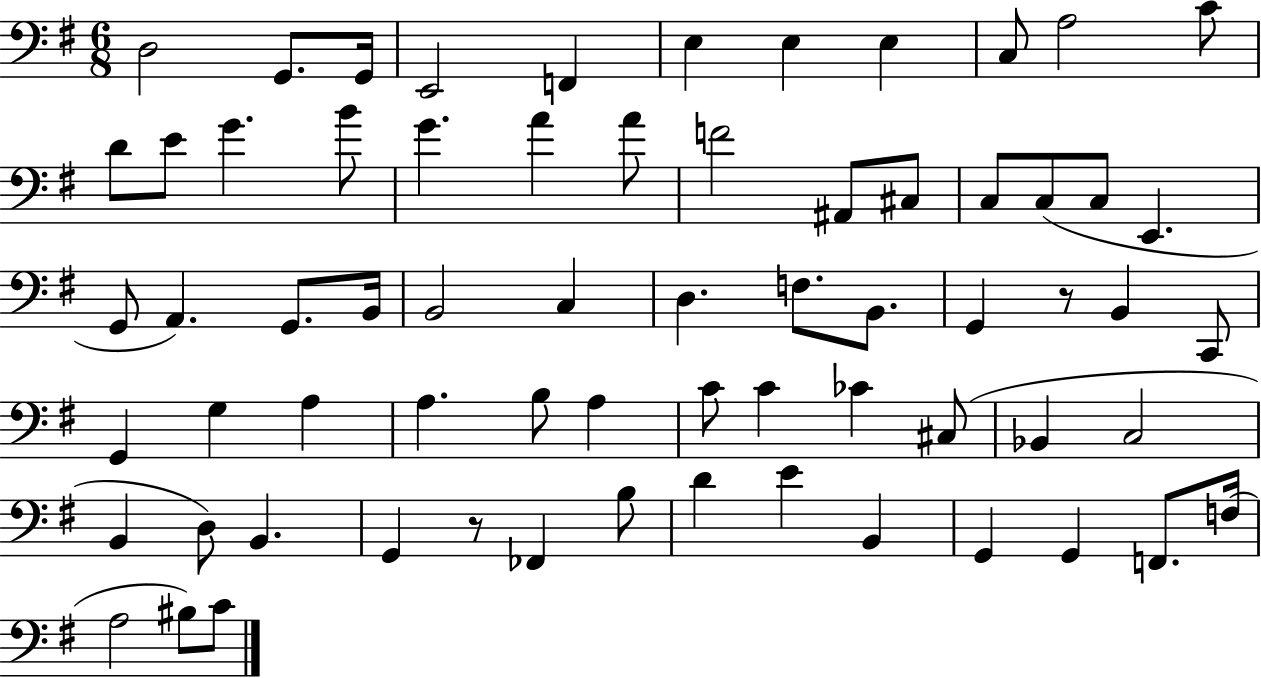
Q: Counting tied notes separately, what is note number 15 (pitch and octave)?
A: B4